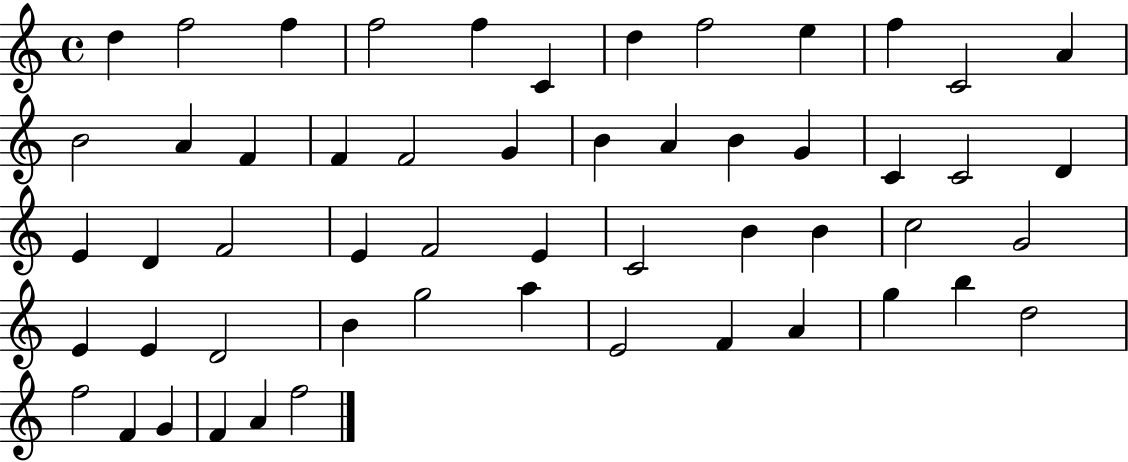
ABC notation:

X:1
T:
M:C
L:1/8
K:C
d2 f4 f2 | f4 f2 C2 | d2 f4 e2 | f2 C4 A2 |
B4 A2 F2 | F2 F4 G2 | B2 A2 B2 G2 | C2 C4 D2 |
E2 D2 F4 | E2 F4 E2 | C4 B2 B2 | c4 G4 |
E2 E2 D4 | B2 g4 a2 | E4 F2 A2 | g2 b2 d4 |
f4 F2 G2 | F2 A2 f4 |]